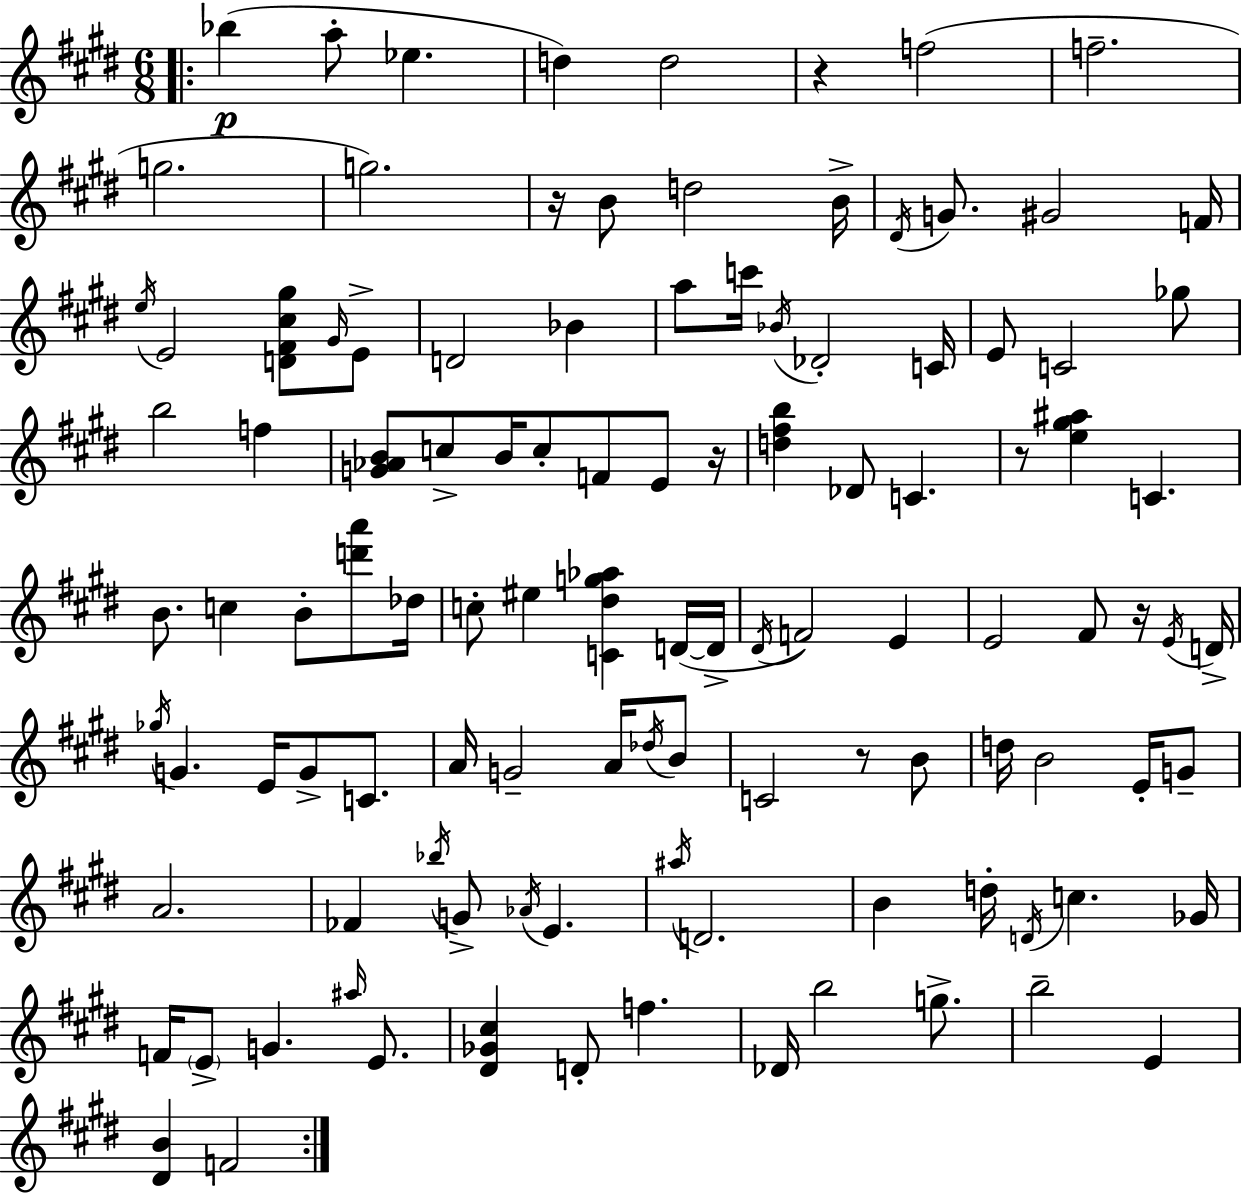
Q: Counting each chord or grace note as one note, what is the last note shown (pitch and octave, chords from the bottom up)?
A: F4